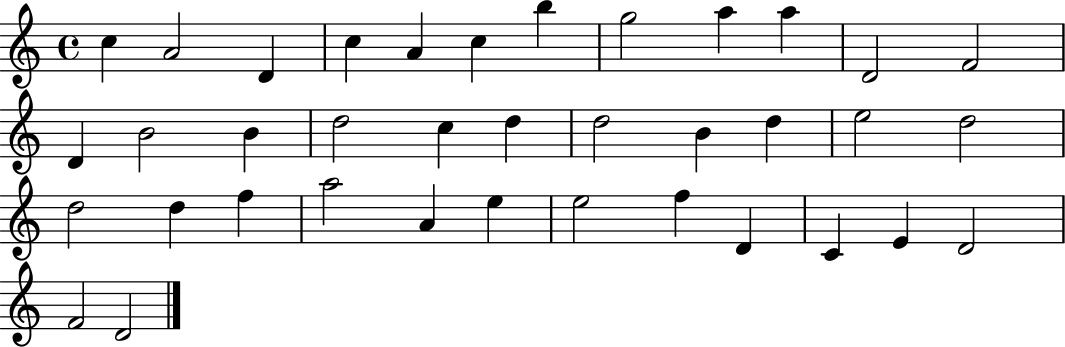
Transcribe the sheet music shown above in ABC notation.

X:1
T:
M:C
L:1/8
K:C
c2 A4 D2 | c2 A2 c2 b2 | g4 a2 a2 | D4 F4 |
D2 B4 B2 | d4 c2 d2 | d4 B2 d2 | e4 d4 |
d4 d2 f2 | a4 A2 e2 | e4 f2 D2 | C2 E2 D4 |
F4 D4 |]